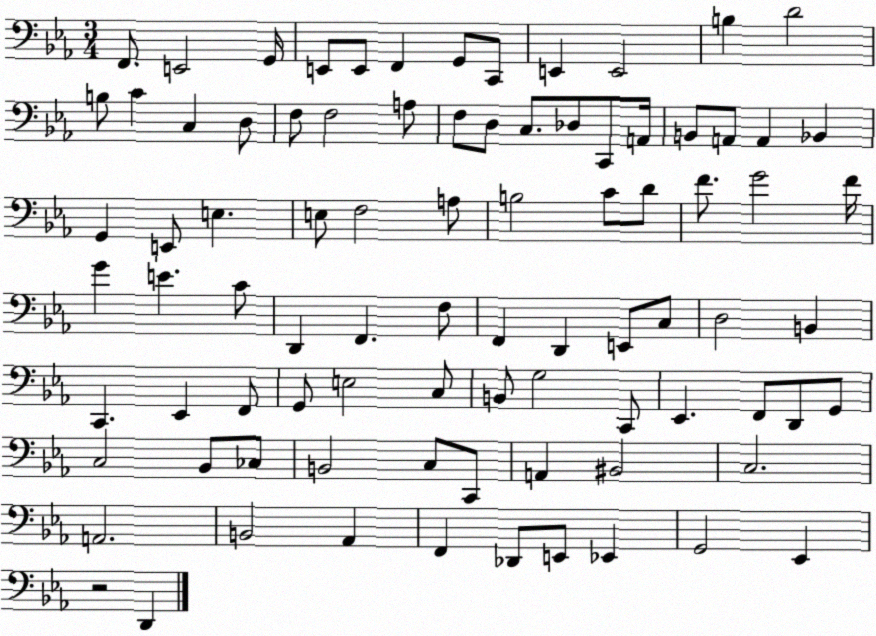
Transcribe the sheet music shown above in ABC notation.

X:1
T:
M:3/4
L:1/8
K:Eb clef=bass
F,,3/2 =E,,4 G,,/2 | =E,, =E,, F,,2 G,, C,, | =E,,2 =E,,4 | =B,2 D4 |
=B, C2 C,2 D, | F, F,4 =A, | F, D, C,3/2 _D, C,, =A,,/2 | =B,, =A,, =A,,2 _B,,2 |
G,,2 =E,, =E,3 | =E, F,4 =A, | =B,4 C D | F3/2 G4 F/2 |
G2 =E3 C | D,,2 F,,3 F, | F,,2 D,,2 =E,, C, | D,4 =B,,2 |
C,,3 E,,2 F,, | G,, =E,4 C, | =B,, G,4 C,, | E,,3 F,, D,, G,, |
C,4 B,, _C, | =B,,4 C, C,, | =A,,2 ^B,,4 | C,6 |
=A,,6 | =B,,4 A,,2 | F,,2 _D,, =E,, _E,,2 | G,,4 E,,2 |
z4 D,,2 |]